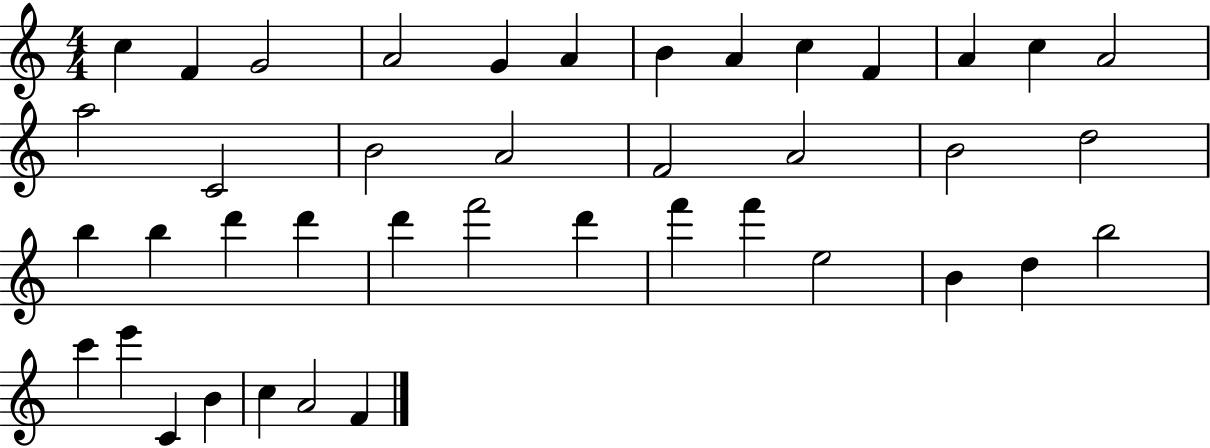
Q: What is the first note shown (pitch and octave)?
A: C5